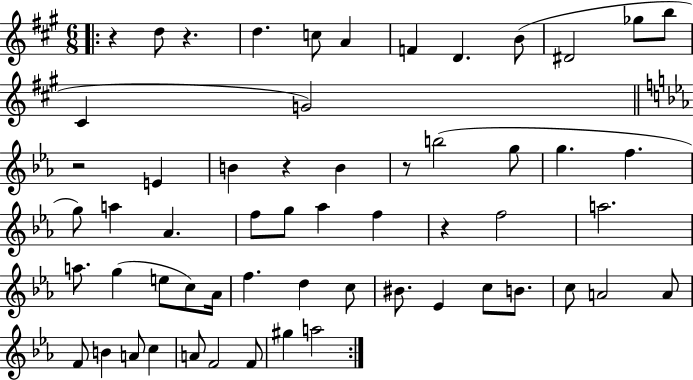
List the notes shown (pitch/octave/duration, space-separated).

R/q D5/e R/q. D5/q. C5/e A4/q F4/q D4/q. B4/e D#4/h Gb5/e B5/e C#4/q G4/h R/h E4/q B4/q R/q B4/q R/e B5/h G5/e G5/q. F5/q. G5/e A5/q Ab4/q. F5/e G5/e Ab5/q F5/q R/q F5/h A5/h. A5/e. G5/q E5/e C5/e Ab4/s F5/q. D5/q C5/e B#4/e. Eb4/q C5/e B4/e. C5/e A4/h A4/e F4/e B4/q A4/e C5/q A4/e F4/h F4/e G#5/q A5/h